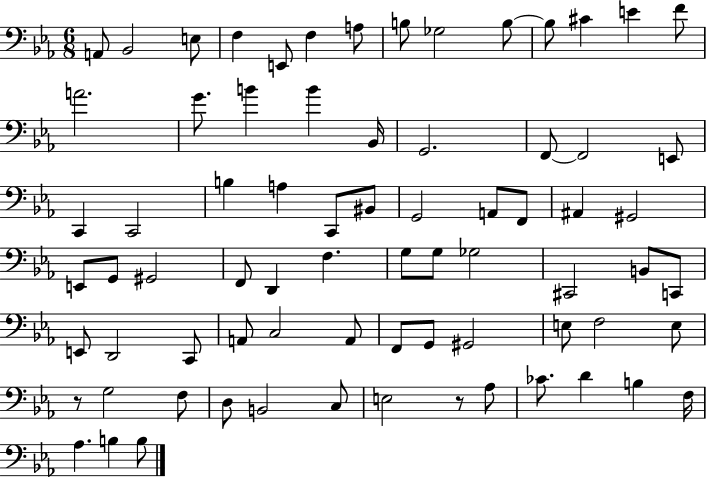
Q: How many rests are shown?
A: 2